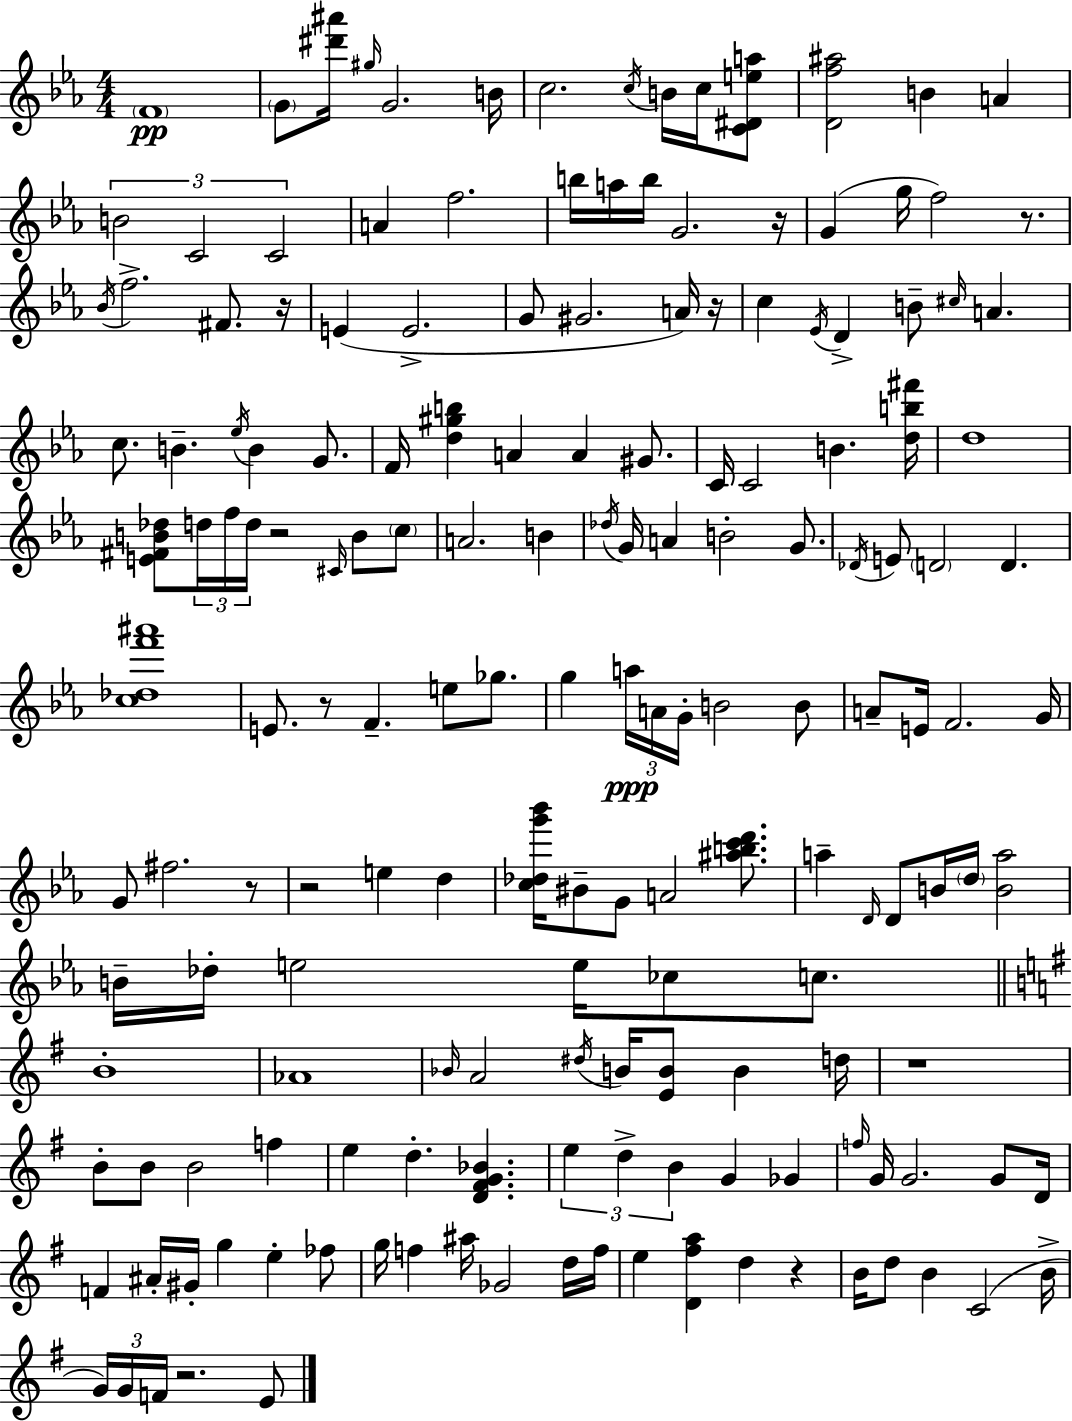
F4/w G4/e [D#6,A#6]/s {G#5/s} G4/h. B4/s C5/h. {C5/s} B4/s C5/s [C4,D#4,E5,A5]/e [D4,F5,A#5]/h B4/q A4/q 3(B4/h C4/h C4/h) A4/q F5/h. B5/s A5/s B5/s G4/h. R/s G4/q G5/s F5/h R/e. {Bb4/s} F5/h. F#4/e. R/s E4/q E4/h. G4/e G#4/h. A4/s R/s C5/q {Eb4/s} D4/q B4/e {C#5/s} A4/q. C5/e. B4/q. {Eb5/s} B4/q G4/e. F4/s [D5,G#5,B5]/q A4/q A4/q G#4/e. C4/s C4/h B4/q. [D5,B5,F#6]/s D5/w [E4,F#4,B4,Db5]/e 3(D5/s F5/s D5/s) R/h {C#4/s} B4/e C5/e A4/h. B4/q {Db5/s} G4/s A4/q B4/h G4/e. {Db4/s} E4/e D4/h D4/q. [C5,Db5,F6,A#6]/w E4/e. R/e F4/q. E5/e Gb5/e. G5/q 3(A5/s A4/s G4/s) B4/h B4/e A4/e E4/s F4/h. G4/s G4/e F#5/h. R/e R/h E5/q D5/q [C5,Db5,G6,Bb6]/s B#4/e G4/e A4/h [A#5,B5,C6,D6]/e. A5/q {D4/s} D4/e B4/s D5/s [B4,A5]/h B4/s Db5/s E5/h E5/s Cb5/e C5/e. B4/w Ab4/w {Bb4/s} A4/h {D#5/s} B4/s [E4,B4]/e B4/q D5/s R/w B4/e B4/e B4/h F5/q E5/q D5/q. [D4,F#4,G4,Bb4]/q. 3(E5/q D5/q B4/q) G4/q Gb4/q {F5/s} G4/s G4/h. G4/e D4/s F4/q A#4/s G#4/s G5/q E5/q Fb5/e G5/s F5/q A#5/s Gb4/h D5/s F5/s E5/q [D4,F#5,A5]/q D5/q R/q B4/s D5/e B4/q C4/h B4/s 3(G4/s G4/s F4/s) R/h. E4/e